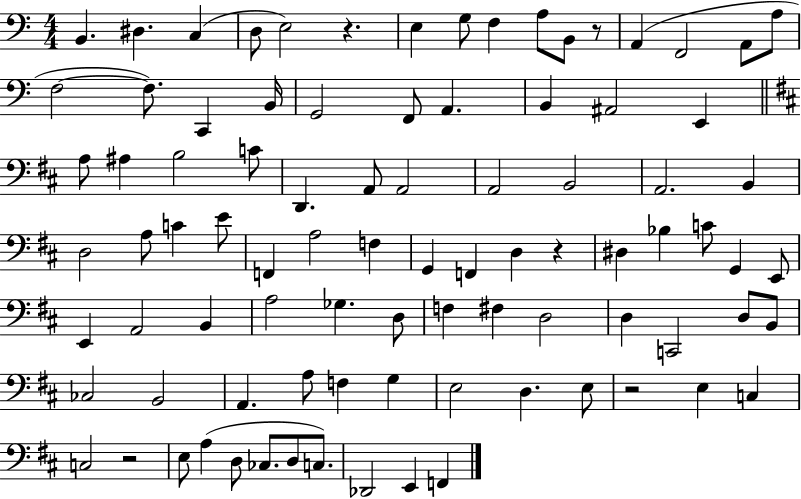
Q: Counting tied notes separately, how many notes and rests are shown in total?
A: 89